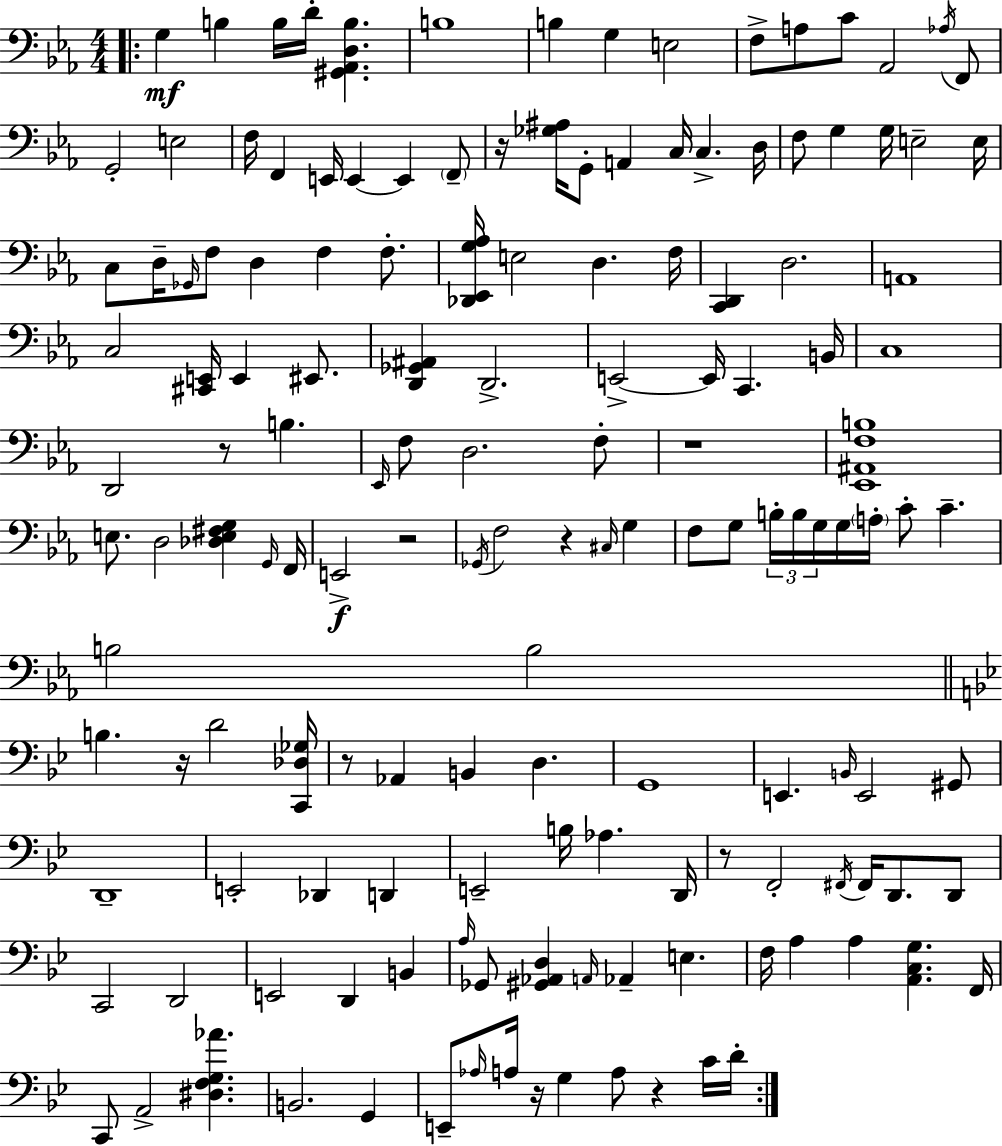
{
  \clef bass
  \numericTimeSignature
  \time 4/4
  \key c \minor
  \repeat volta 2 { \bar ".|:" g4\mf b4 b16 d'16-. <gis, aes, d b>4. | b1 | b4 g4 e2 | f8-> a8 c'8 aes,2 \acciaccatura { aes16 } f,8 | \break g,2-. e2 | f16 f,4 e,16 e,4~ e,4 \parenthesize f,8-- | r16 <ges ais>16 g,8-. a,4 c16 c4.-> d16 | f8 g4 g16 e2-- e16 | \break c8 d16-- \grace { ges,16 } f8 d4 f4 f8.-. | <des, ees, g aes>16 e2 d4. f16 | <c, d,>4 d2. | a,1 | \break c2 <cis, e,>16 e,4 eis,8. | <d, ges, ais,>4 d,2.-> | e,2->~ e,16 c,4. b,16 | c1 | \break d,2 r8 b4. | \grace { ees,16 } f8 d2. f8-. | r1 | <ees, ais, f b>1 | \break e8. d2 <des e fis g>4 \grace { g,16 } f,16 | e,2->\f r2 | \acciaccatura { ges,16 } f2 r4 \grace { cis16 } g4 | f8 g8 \tuplet 3/2 { b16-. b16 g16 } g16 \parenthesize a16-. c'8-. c'4.-- | \break b2 b2 | \bar "||" \break \key bes \major b4. r16 d'2 <c, des ges>16 | r8 aes,4 b,4 d4. | g,1 | e,4. \grace { b,16 } e,2 gis,8 | \break d,1-- | e,2-. des,4 d,4 | e,2-- b16 aes4. d,16 | r8 f,2-. \acciaccatura { fis,16 } fis,16 d,8. d,8 | \break c,2 d,2 | e,2 d,4 b,4 | \grace { a16 } ges,8 <gis, aes, d>4 \grace { a,16 } aes,4-- e4. | f16 a4 a4 <a, c g>4. f,16 | \break c,8 a,2-> <dis f g aes'>4. | b,2. g,4 | e,8-- \grace { aes16 } a16 r16 g4 a8 r4 c'16 d'16-. | }
}